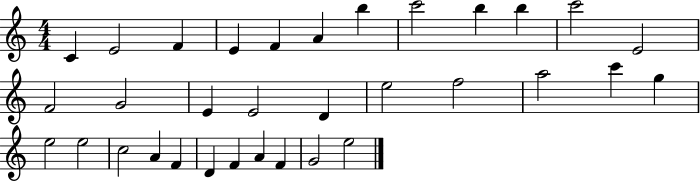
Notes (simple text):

C4/q E4/h F4/q E4/q F4/q A4/q B5/q C6/h B5/q B5/q C6/h E4/h F4/h G4/h E4/q E4/h D4/q E5/h F5/h A5/h C6/q G5/q E5/h E5/h C5/h A4/q F4/q D4/q F4/q A4/q F4/q G4/h E5/h